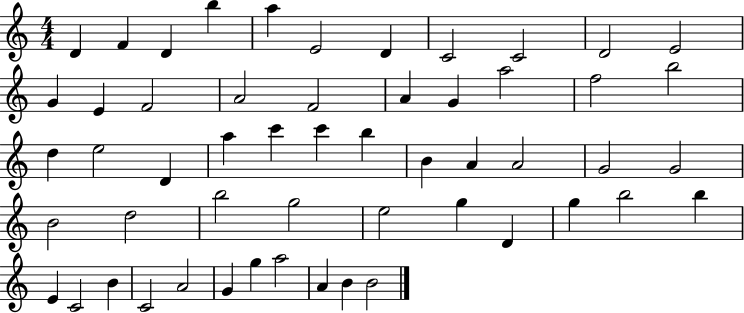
X:1
T:
M:4/4
L:1/8
K:C
D2 F2 D2 b2 | a2 E4 D2 | C4 C4 | D4 E4 |
G2 E2 F4 | A4 F4 | A2 G2 a4 | f4 b4 |
d2 e4 D2 | a2 c'2 c'2 b2 | B2 A2 A4 | G4 G4 |
B4 d4 | b4 g4 | e4 g2 D2 | g2 b4 b2 |
E2 C4 B2 | C4 A4 | G2 g2 a4 | A2 B2 B4 |]